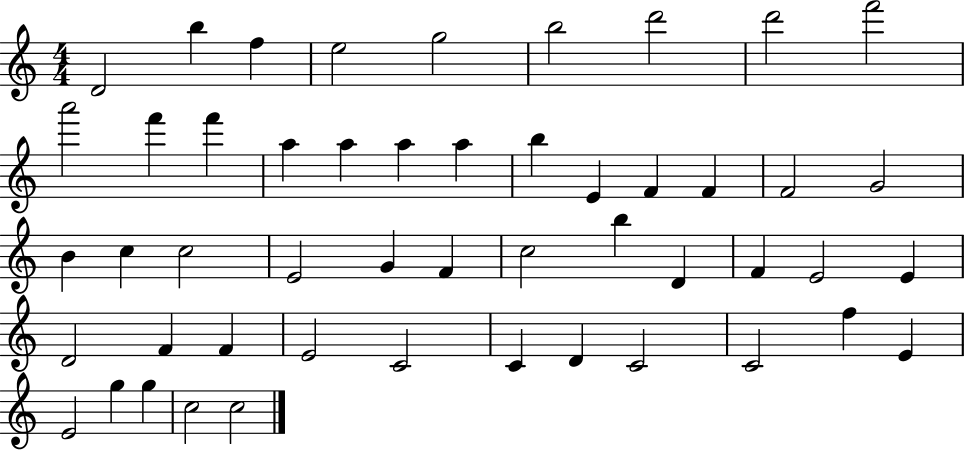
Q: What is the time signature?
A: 4/4